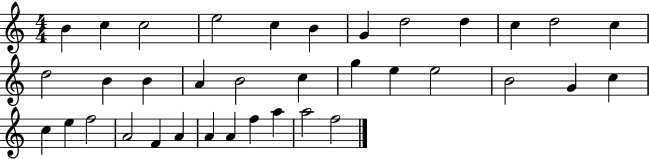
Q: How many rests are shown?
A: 0